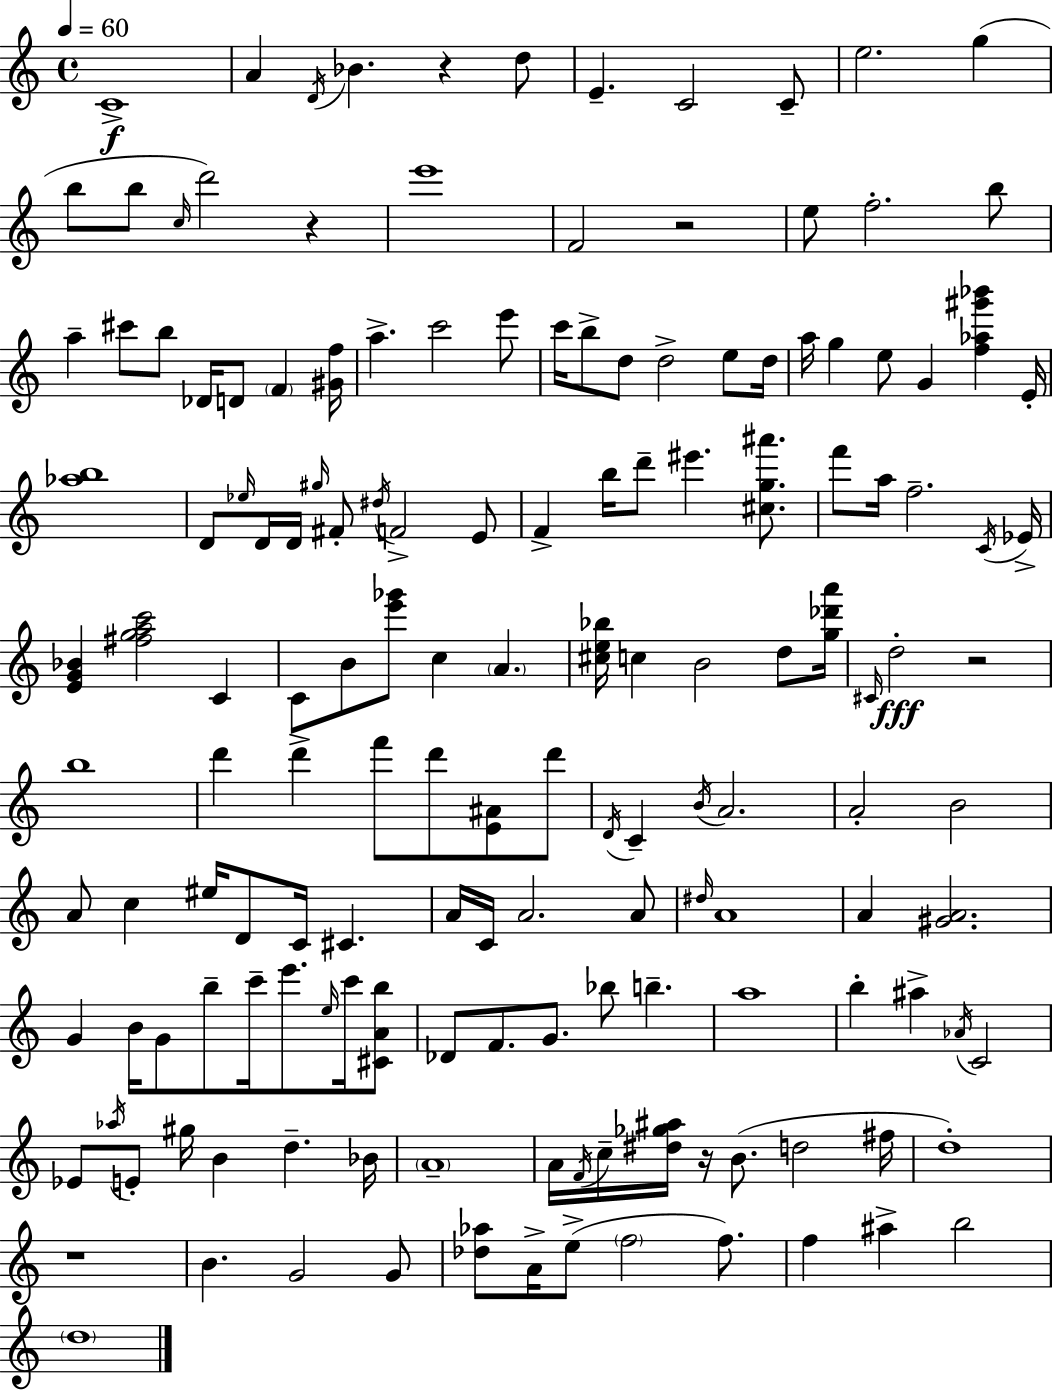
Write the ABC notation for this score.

X:1
T:
M:C
L:1/8
Q:1/4=60
K:Am
!f!!accent!C8 | A2 {/D/2} _B3 z2 d | !tenuto!E3 C4 !tenuto!C | e6 (g2 |
b b {c/2} d'4) z2 | e'8 | F4 z4 | e .f6 b |
!tenuto!a2 ^c' b _D/2 =D F2 [^Gf]/2 | !accent!a3 c'4 e' | c'/2 !accent!b d !accent!d4 e d/2 | a/2 g2 e G2 [f_a^g'_b']2 .E/2 |
[_ab]8 | D {_e/2} D/2 D/2 {^g/2} .^F {/^d/2} !accent!=F4 =E | !accent!F2 b/2 !tenuto!d' ^e'3 [^cg^a']3/2 | f' a/2 !tenuto!f6 {/C/2} !accent!_E/2 |
[EG_B]2 [^fgac']4 C2 | C B [e'_g'] c2 A3 | [^ce_b]/2 =c2 =B4 d [g_d'a']/2 | {^C/2} !fff!.d4 z4 |
b8 | d'2 !accent!d'2 f' d' [E^A] d' | {/D/2} !tenuto!C2 {/B/2} A6 | .A4 B4 |
A c2 ^e/2 D C/2 ^C3 | A/2 C/2 A6 A | {^d/2} A8 | A2 [^GA]6 |
G2 B/2 G !tenuto!b !tenuto!c'/2 e'3/2 {e/2} c'/2 [^CAb] | _D F3/2 G3/2 _b !tenuto!=b3 | a8 | .b2 !accent!^a2 {/_A/2} C4 |
_E {/_a/2} .=E ^g/2 B2 !tenuto!d3 _B/2 | !tenuto!A8 | A/2 {/F/2} !tenuto!c/2 [^d_g^a]/2 z/2 (B3/2 =d4 ^f/2 | .d8) |
z8 | B3 G4 G | [_d_a] !accent!=A/2 (!accent!e f4 f3/2) | f2 !accent!^a2 b4 |
d8 |]